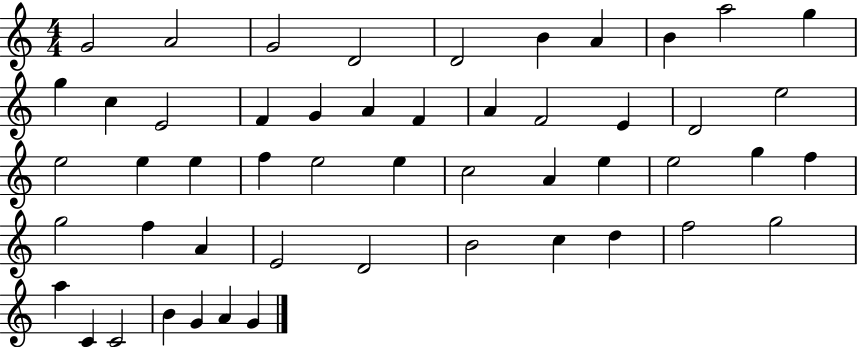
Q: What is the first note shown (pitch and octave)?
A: G4